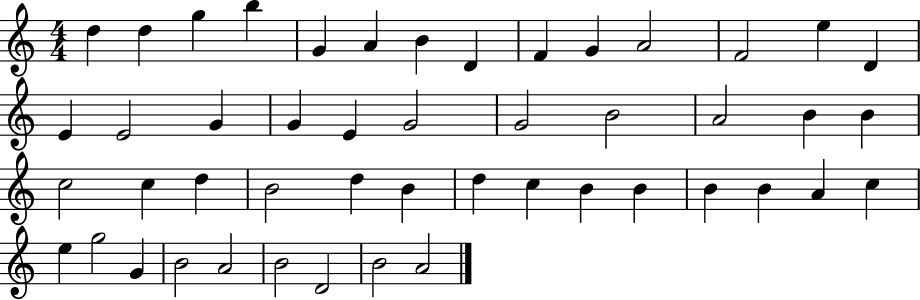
{
  \clef treble
  \numericTimeSignature
  \time 4/4
  \key c \major
  d''4 d''4 g''4 b''4 | g'4 a'4 b'4 d'4 | f'4 g'4 a'2 | f'2 e''4 d'4 | \break e'4 e'2 g'4 | g'4 e'4 g'2 | g'2 b'2 | a'2 b'4 b'4 | \break c''2 c''4 d''4 | b'2 d''4 b'4 | d''4 c''4 b'4 b'4 | b'4 b'4 a'4 c''4 | \break e''4 g''2 g'4 | b'2 a'2 | b'2 d'2 | b'2 a'2 | \break \bar "|."
}